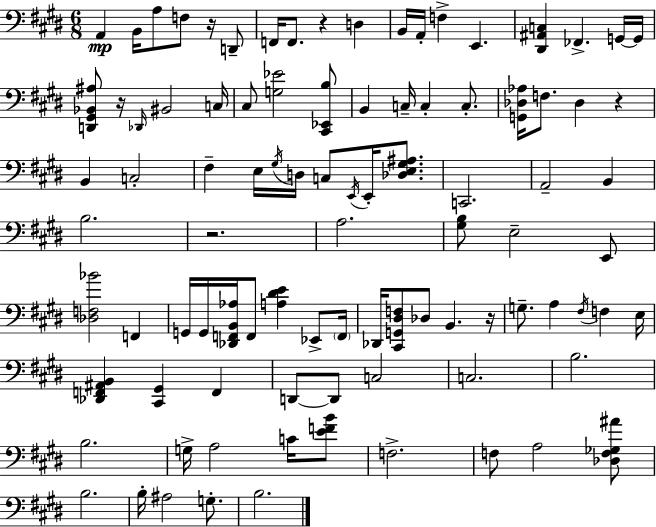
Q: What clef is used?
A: bass